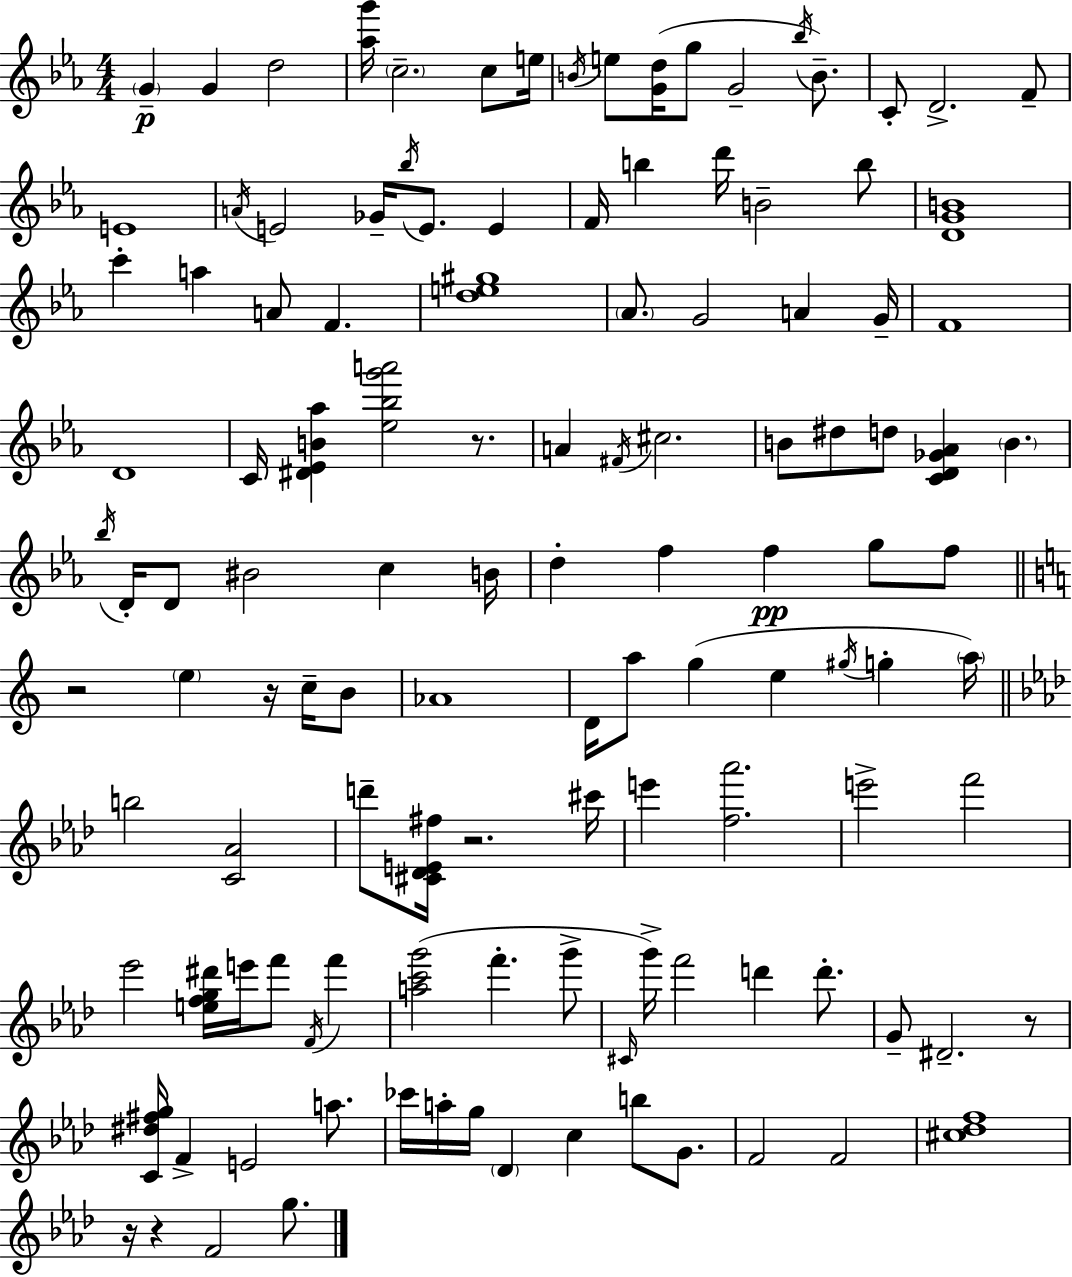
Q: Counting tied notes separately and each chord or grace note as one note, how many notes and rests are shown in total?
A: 122